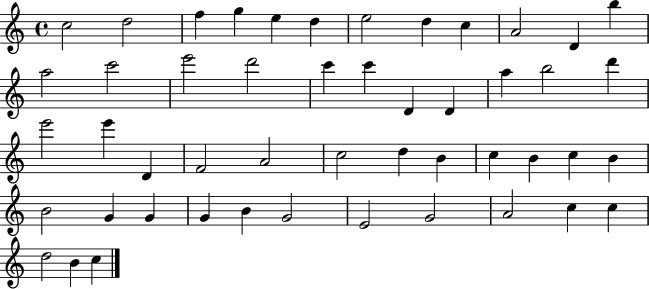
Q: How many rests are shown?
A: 0